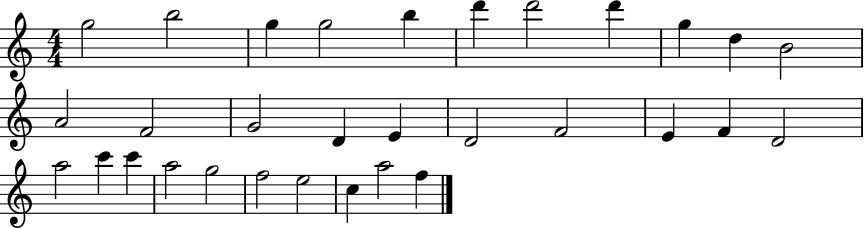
{
  \clef treble
  \numericTimeSignature
  \time 4/4
  \key c \major
  g''2 b''2 | g''4 g''2 b''4 | d'''4 d'''2 d'''4 | g''4 d''4 b'2 | \break a'2 f'2 | g'2 d'4 e'4 | d'2 f'2 | e'4 f'4 d'2 | \break a''2 c'''4 c'''4 | a''2 g''2 | f''2 e''2 | c''4 a''2 f''4 | \break \bar "|."
}